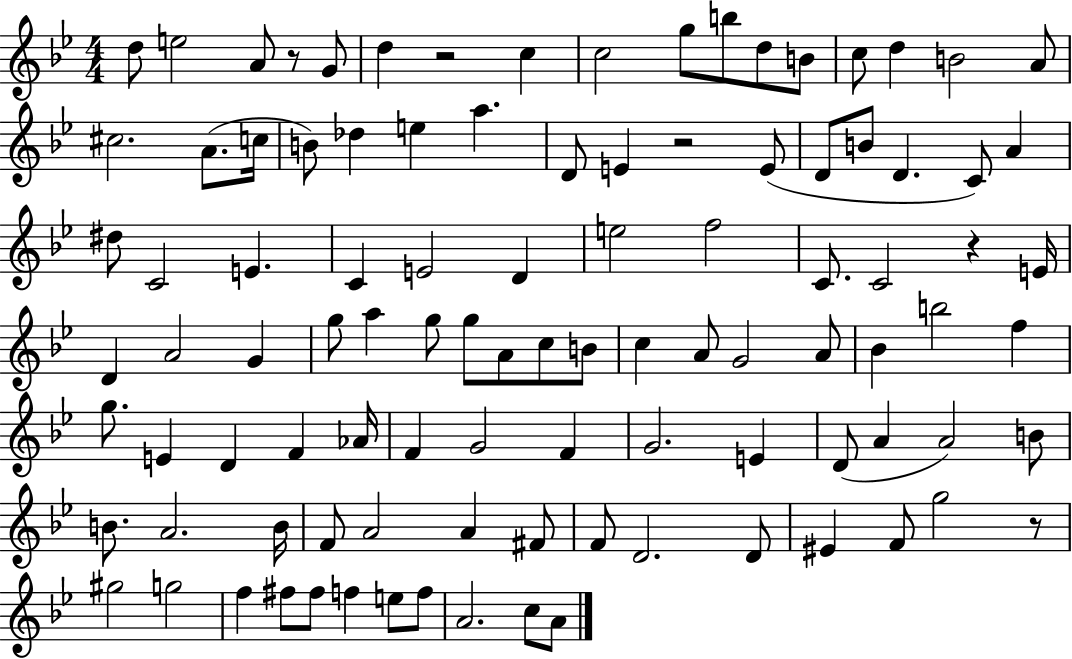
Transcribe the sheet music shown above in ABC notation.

X:1
T:
M:4/4
L:1/8
K:Bb
d =e4 A z G | d2 z4 c2 | c4 g =b d =B | c d2 =B4 A |
^c6 (A3/2 =c/2 | =B) _d2 =e2 a3 | D =E2 z4 (=E | D =B D3 C) A2 |
^d C4 =E3 | C2 =E4 D2 | =e4 f4 | C3/2 C4 z2 =E/2 |
D2 A4 G2 | g a2 g g A c =B | c2 A G4 A | B2 =b4 f2 |
g3/2 =E2 D2 F2 _A/2 | F2 G4 F2 | G6 =E2 | (D A2 A4) =B |
=B3/2 A6 =B/2 | F A4 A2 ^F | F D6 D | ^E2 F g4 z |
^g4 =g4 | f2 ^f ^f =f2 =e =f | A6 c A |]